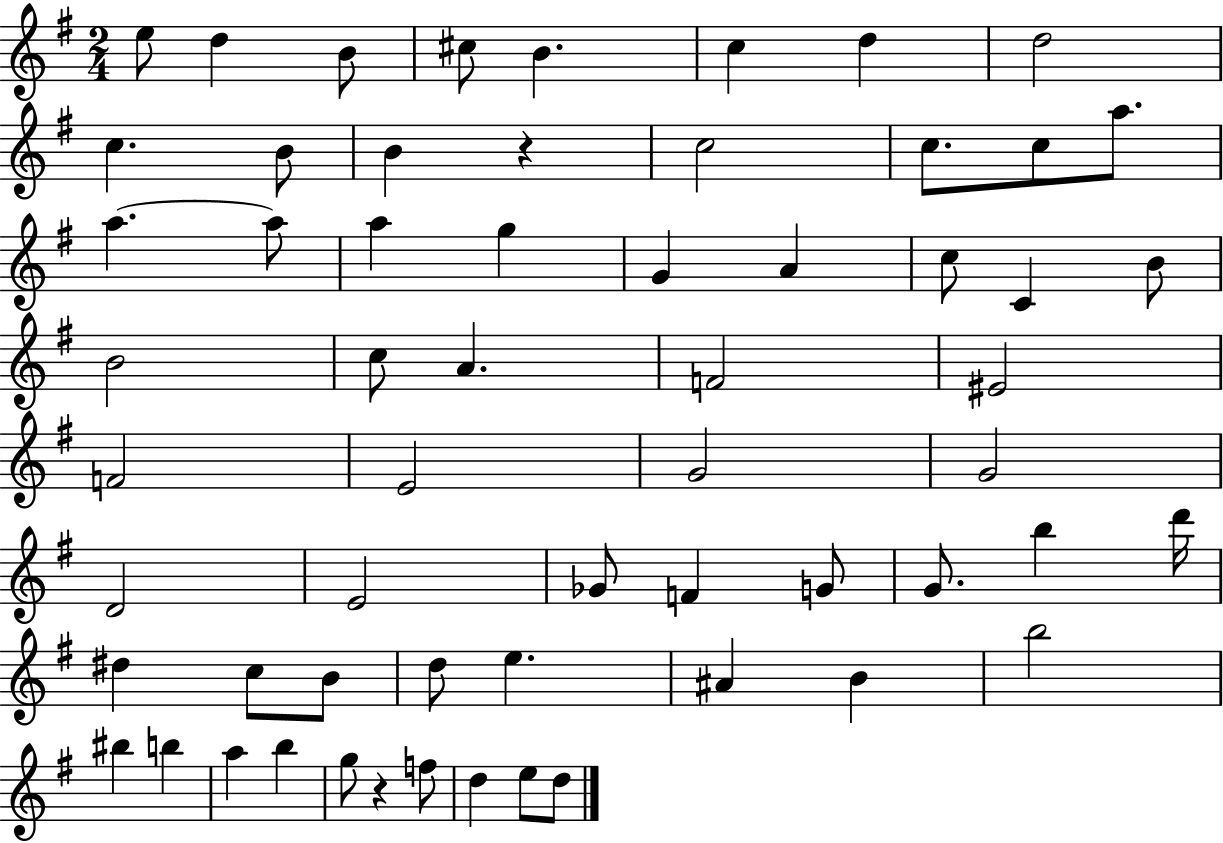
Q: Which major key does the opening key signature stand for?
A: G major